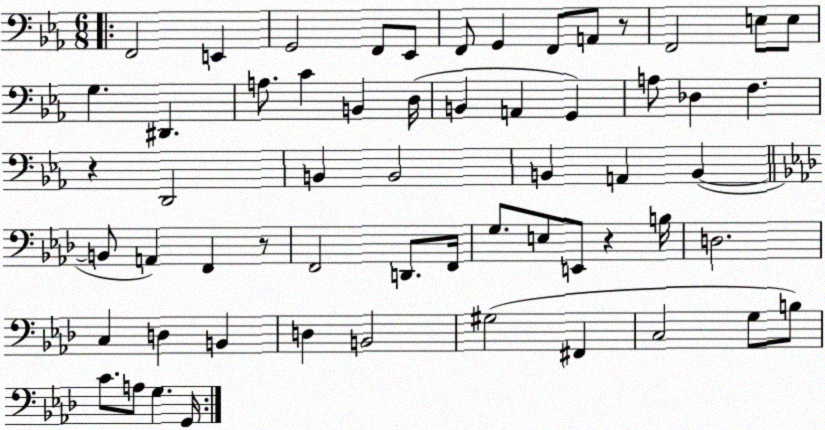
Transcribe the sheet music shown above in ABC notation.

X:1
T:
M:6/8
L:1/8
K:Eb clef=bass
|: F,,4 =E,,2 | G,,4 F,, E,, | F,, G,,2 F,, =A,, z | F,,4 =E, =E, |
G,3 ^D,,3 | =A,3/2 C2 =B,,2 (D,/2 | =B,,2 =A,,2 G,,2) | =A, _D,2 F,3 |
z2 D,,4 | =B,,2 =B,,4 | =B,,2 =A,,2 (=B,,2- ||
K:Fm clef=bass
=B,, =A,,2) F,,2 z | F,,4 =D,,3/2 F,,/2 | G,3/2 =E, =E,, z2 =B,/2 | =D,6 |
C,2 =D,2 =B,,2 | =D,2 =B,,4 | (^G,4 ^F,,2 | C,4 G, =B,) |
C3/2 =A, G,3 G,,/2 :|